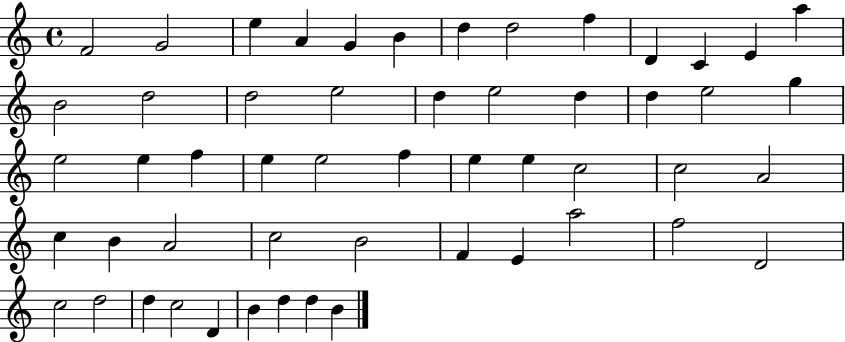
{
  \clef treble
  \time 4/4
  \defaultTimeSignature
  \key c \major
  f'2 g'2 | e''4 a'4 g'4 b'4 | d''4 d''2 f''4 | d'4 c'4 e'4 a''4 | \break b'2 d''2 | d''2 e''2 | d''4 e''2 d''4 | d''4 e''2 g''4 | \break e''2 e''4 f''4 | e''4 e''2 f''4 | e''4 e''4 c''2 | c''2 a'2 | \break c''4 b'4 a'2 | c''2 b'2 | f'4 e'4 a''2 | f''2 d'2 | \break c''2 d''2 | d''4 c''2 d'4 | b'4 d''4 d''4 b'4 | \bar "|."
}